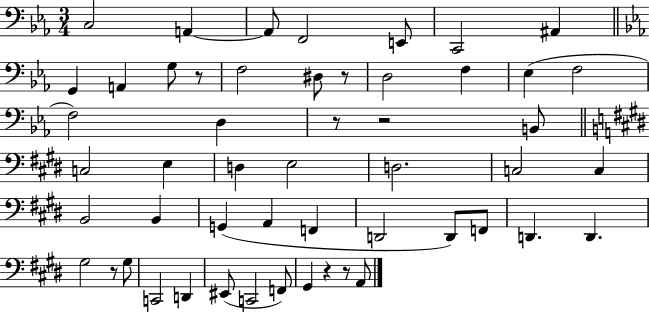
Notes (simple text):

C3/h A2/q A2/e F2/h E2/e C2/h A#2/q G2/q A2/q G3/e R/e F3/h D#3/e R/e D3/h F3/q Eb3/q F3/h F3/h D3/q R/e R/h B2/e C3/h E3/q D3/q E3/h D3/h. C3/h C3/q B2/h B2/q G2/q A2/q F2/q D2/h D2/e F2/e D2/q. D2/q. G#3/h R/e G#3/e C2/h D2/q E#2/e C2/h F2/e G#2/q R/q R/e A2/e